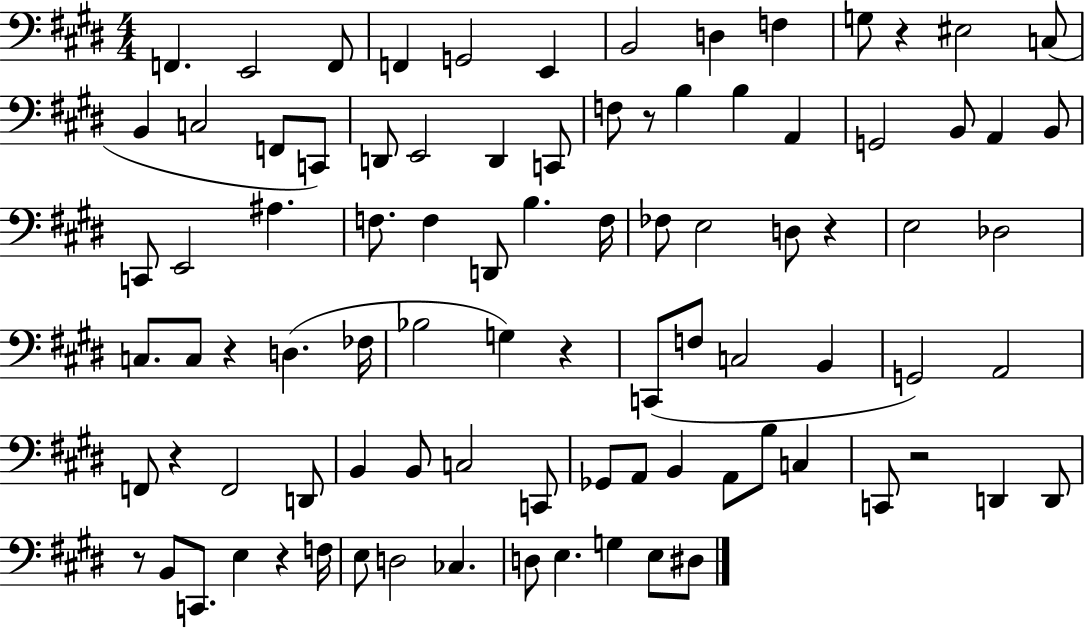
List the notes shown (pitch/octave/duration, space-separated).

F2/q. E2/h F2/e F2/q G2/h E2/q B2/h D3/q F3/q G3/e R/q E#3/h C3/e B2/q C3/h F2/e C2/e D2/e E2/h D2/q C2/e F3/e R/e B3/q B3/q A2/q G2/h B2/e A2/q B2/e C2/e E2/h A#3/q. F3/e. F3/q D2/e B3/q. F3/s Fb3/e E3/h D3/e R/q E3/h Db3/h C3/e. C3/e R/q D3/q. Fb3/s Bb3/h G3/q R/q C2/e F3/e C3/h B2/q G2/h A2/h F2/e R/q F2/h D2/e B2/q B2/e C3/h C2/e Gb2/e A2/e B2/q A2/e B3/e C3/q C2/e R/h D2/q D2/e R/e B2/e C2/e. E3/q R/q F3/s E3/e D3/h Cb3/q. D3/e E3/q. G3/q E3/e D#3/e